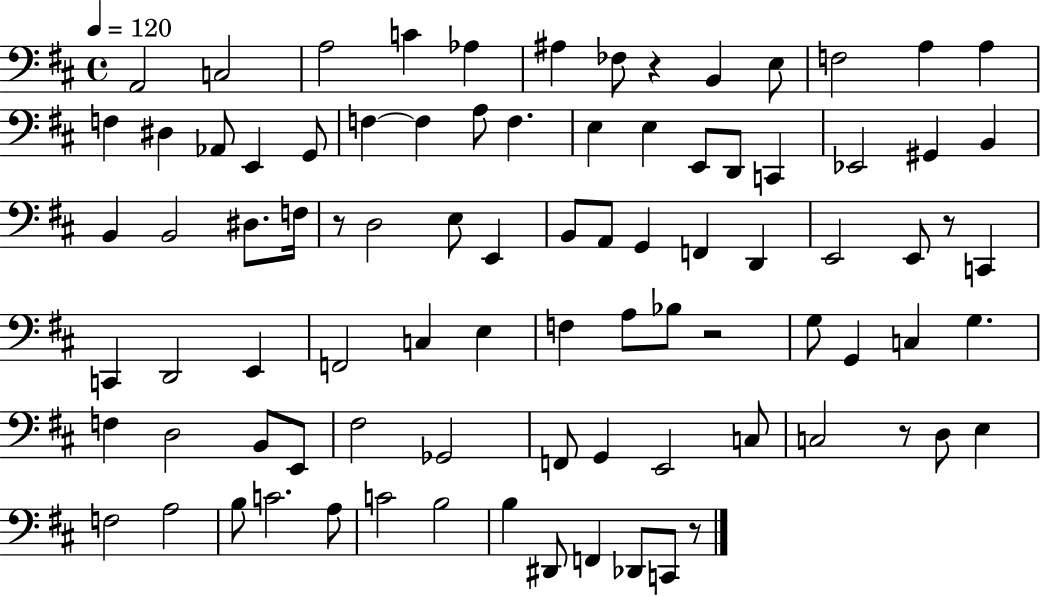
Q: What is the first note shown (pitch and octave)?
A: A2